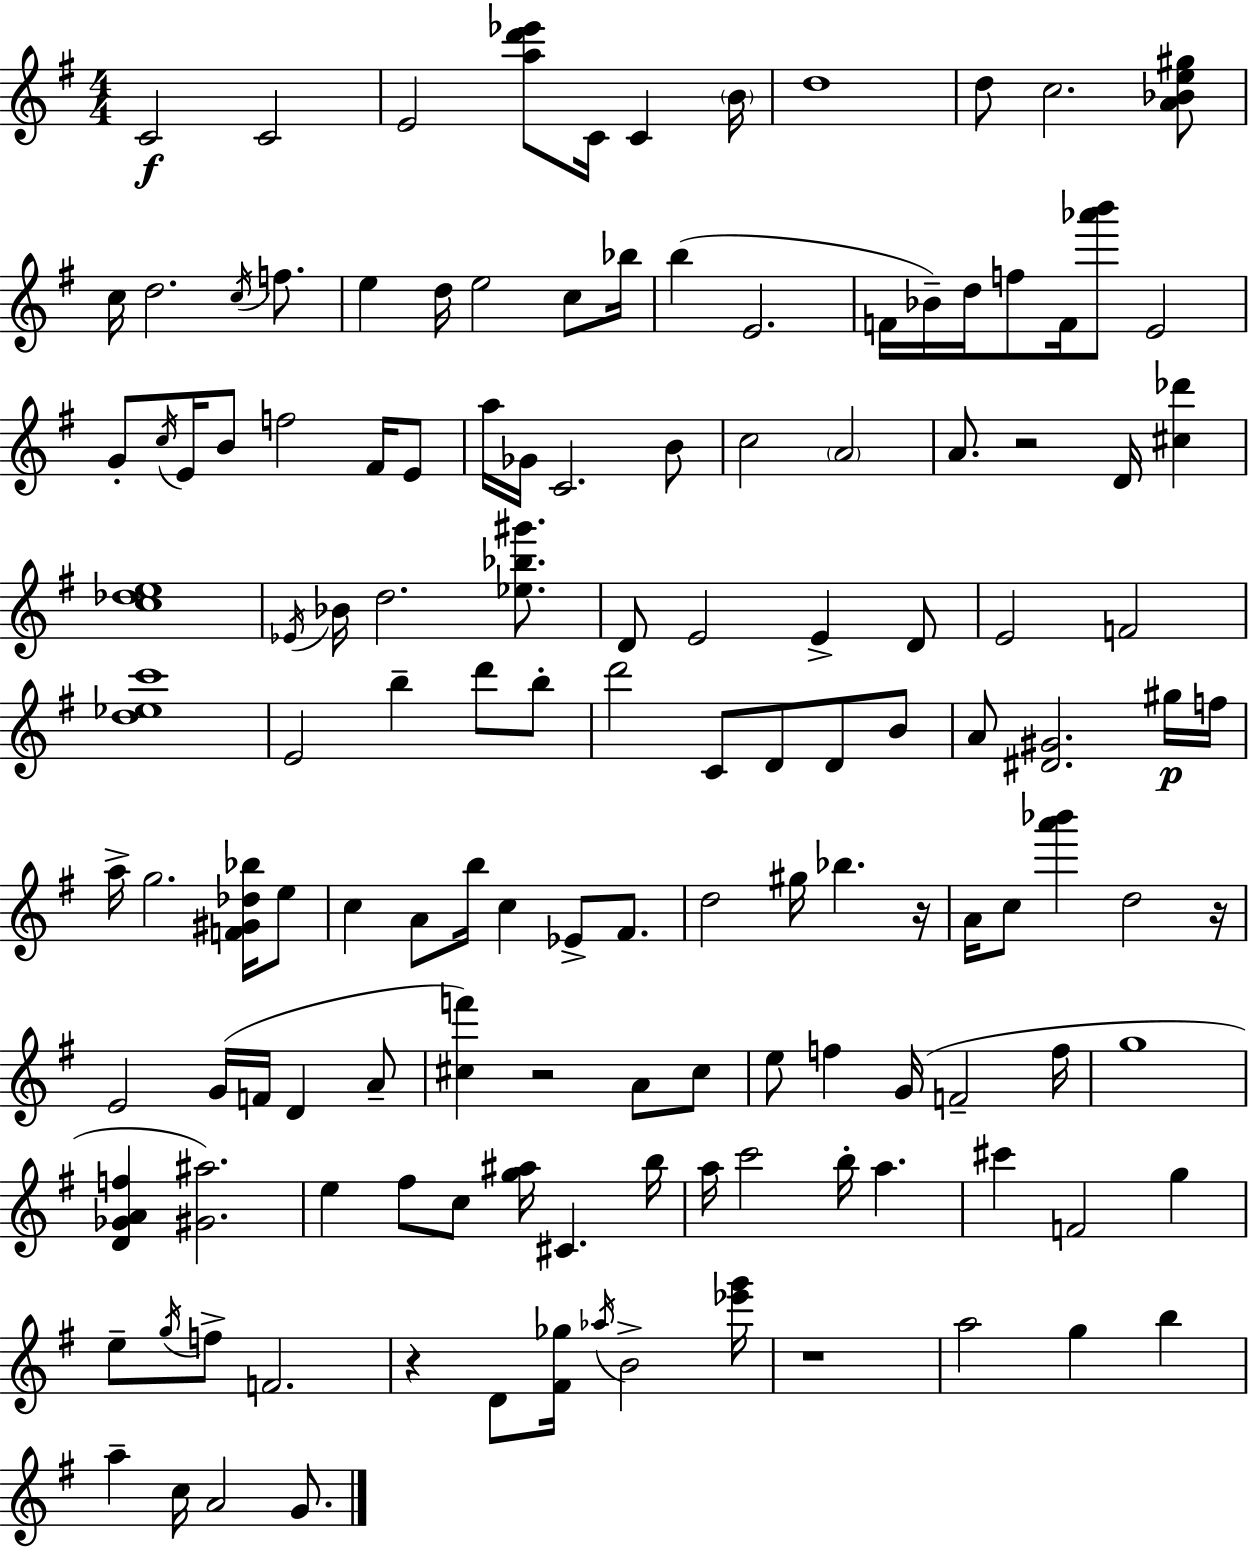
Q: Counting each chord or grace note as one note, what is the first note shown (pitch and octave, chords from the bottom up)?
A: C4